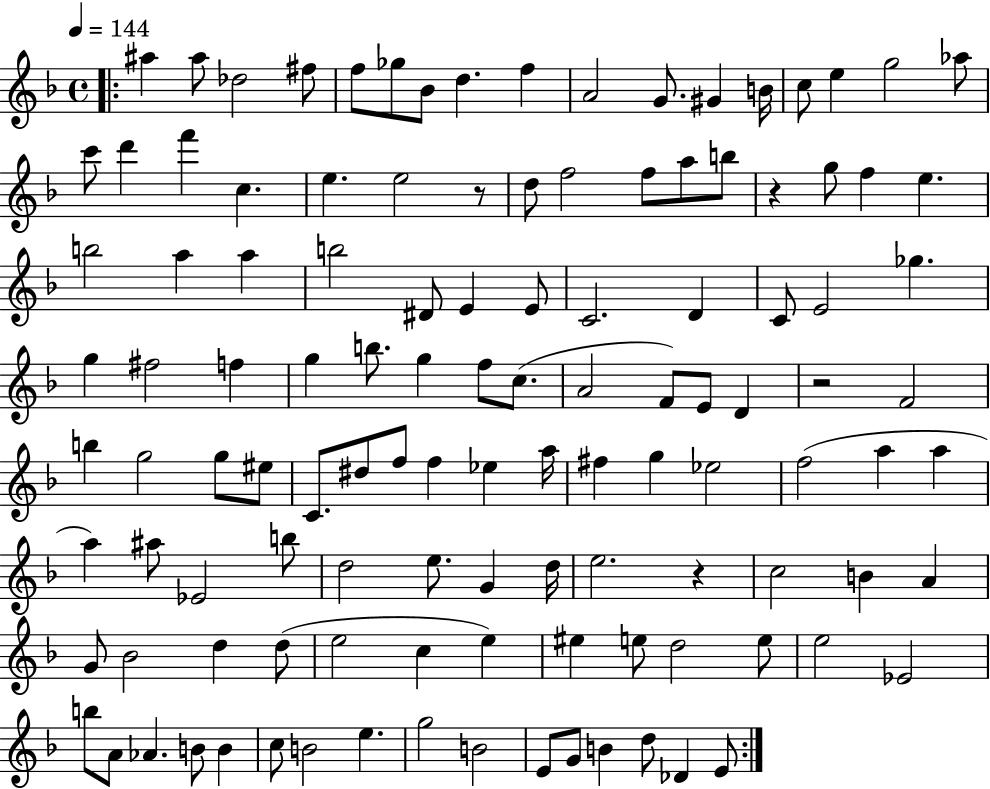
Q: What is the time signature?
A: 4/4